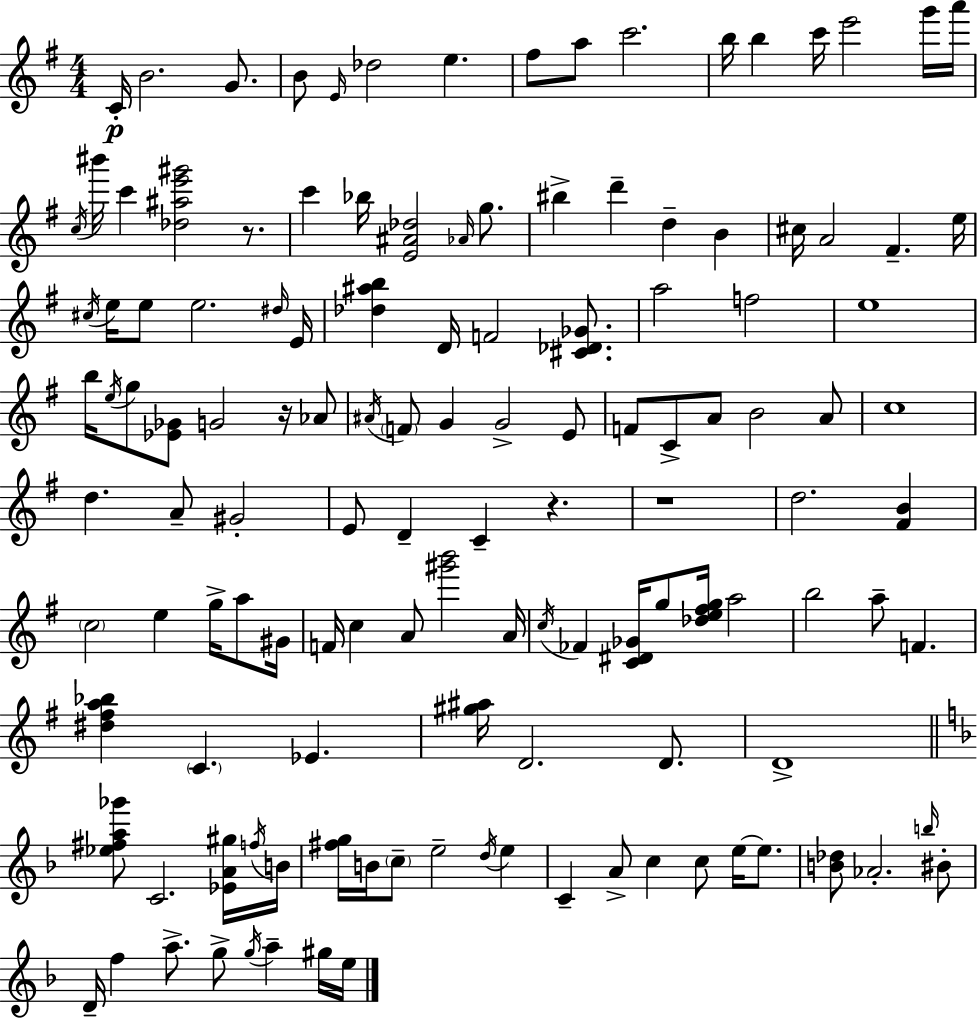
{
  \clef treble
  \numericTimeSignature
  \time 4/4
  \key e \minor
  c'16-.\p b'2. g'8. | b'8 \grace { e'16 } des''2 e''4. | fis''8 a''8 c'''2. | b''16 b''4 c'''16 e'''2 g'''16 a'''16 | \break \acciaccatura { c''16 } bis'''16 c'''4 <des'' ais'' e''' gis'''>2 r8. | c'''4 bes''16 <e' ais' des''>2 \grace { aes'16 } g''8. | bis''4-> d'''4-- d''4-- b'4 | cis''16 a'2 fis'4.-- e''16 | \break \acciaccatura { cis''16 } e''16 e''8 e''2. \grace { dis''16 } e'16 | <des'' ais'' b''>4 d'16 f'2 <cis' des' ges'>8. | a''2 f''2 | e''1 | \break b''16 \acciaccatura { e''16 } g''8 <ees' ges'>8 g'2 r16 aes'8 | \acciaccatura { ais'16 } \parenthesize f'8 g'4 g'2-> e'8 | f'8 c'8-> a'8 b'2 a'8 | c''1 | \break d''4. a'8-- gis'2-. | e'8 d'4-- c'4-- r4. | r1 | d''2. <fis' b'>4 | \break \parenthesize c''2 e''4 g''16-> a''8 gis'16 | f'16 c''4 a'8 <gis''' b'''>2 a'16 | \acciaccatura { c''16 } fes'4 <c' dis' ges'>16 g''8 <des'' e'' fis'' g''>16 a''2 | b''2 a''8-- f'4. | \break <dis'' fis'' a'' bes''>4 \parenthesize c'4. ees'4. | <gis'' ais''>16 d'2. d'8. | d'1-> | \bar "||" \break \key f \major <ees'' fis'' a'' ges'''>8 c'2. <ees' a' gis''>16 \acciaccatura { f''16 } b'16 | <fis'' g''>16 b'16 \parenthesize c''8-- e''2-- \acciaccatura { d''16 } e''4 | c'4-- a'8-> c''4 c''8 e''16~ e''8. | <b' des''>8 aes'2.-. \grace { b''16 } bis'8-. | \break d'16-- f''4 a''8.-> g''8-> \acciaccatura { g''16 } a''4-- gis''16 e''16 | \bar "|."
}